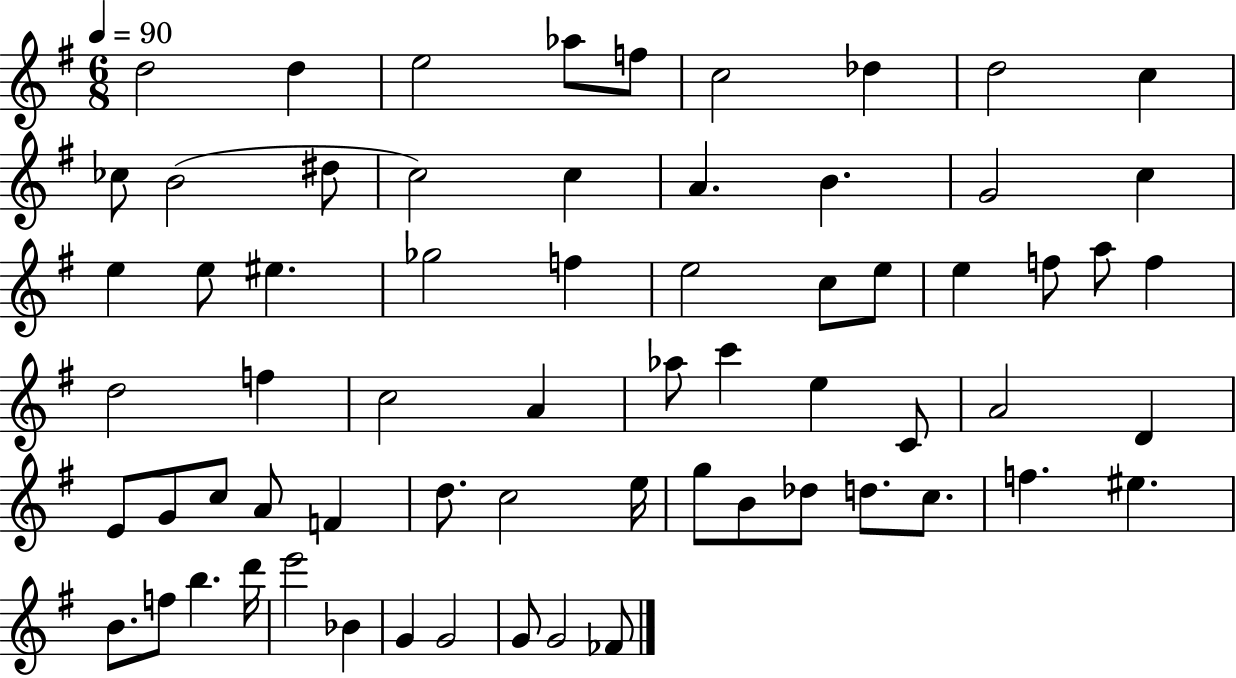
D5/h D5/q E5/h Ab5/e F5/e C5/h Db5/q D5/h C5/q Cb5/e B4/h D#5/e C5/h C5/q A4/q. B4/q. G4/h C5/q E5/q E5/e E#5/q. Gb5/h F5/q E5/h C5/e E5/e E5/q F5/e A5/e F5/q D5/h F5/q C5/h A4/q Ab5/e C6/q E5/q C4/e A4/h D4/q E4/e G4/e C5/e A4/e F4/q D5/e. C5/h E5/s G5/e B4/e Db5/e D5/e. C5/e. F5/q. E#5/q. B4/e. F5/e B5/q. D6/s E6/h Bb4/q G4/q G4/h G4/e G4/h Fb4/e